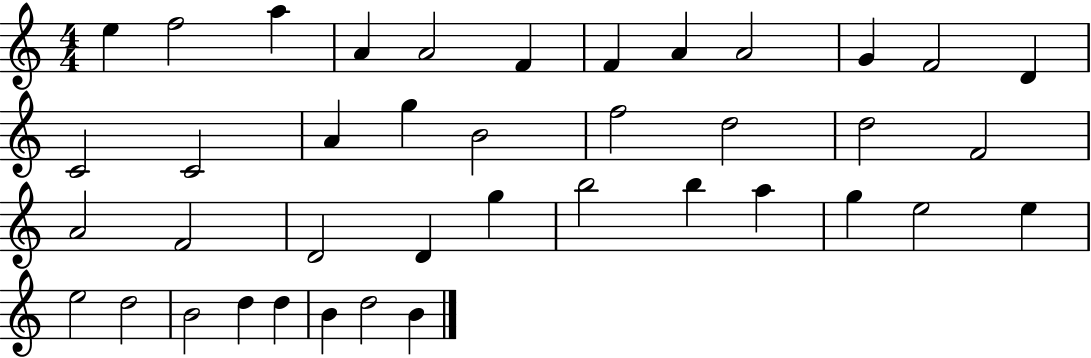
E5/q F5/h A5/q A4/q A4/h F4/q F4/q A4/q A4/h G4/q F4/h D4/q C4/h C4/h A4/q G5/q B4/h F5/h D5/h D5/h F4/h A4/h F4/h D4/h D4/q G5/q B5/h B5/q A5/q G5/q E5/h E5/q E5/h D5/h B4/h D5/q D5/q B4/q D5/h B4/q